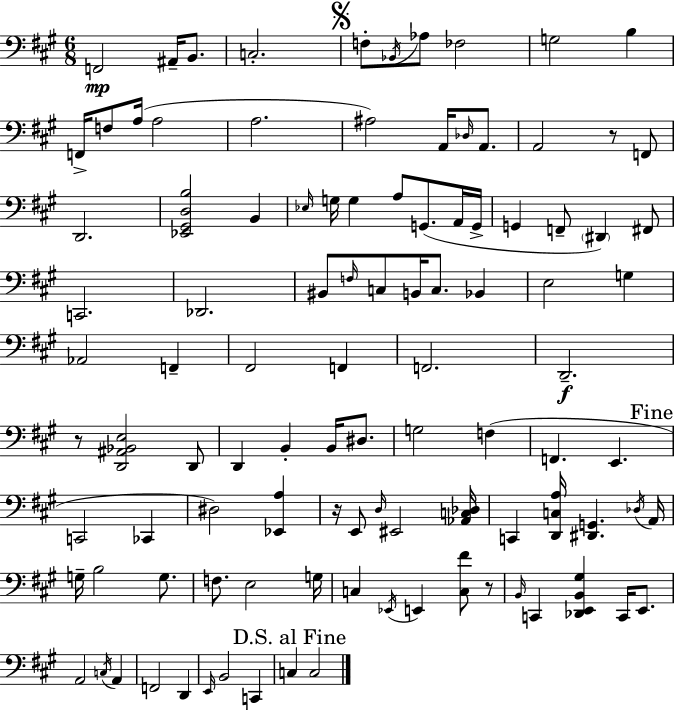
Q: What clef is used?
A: bass